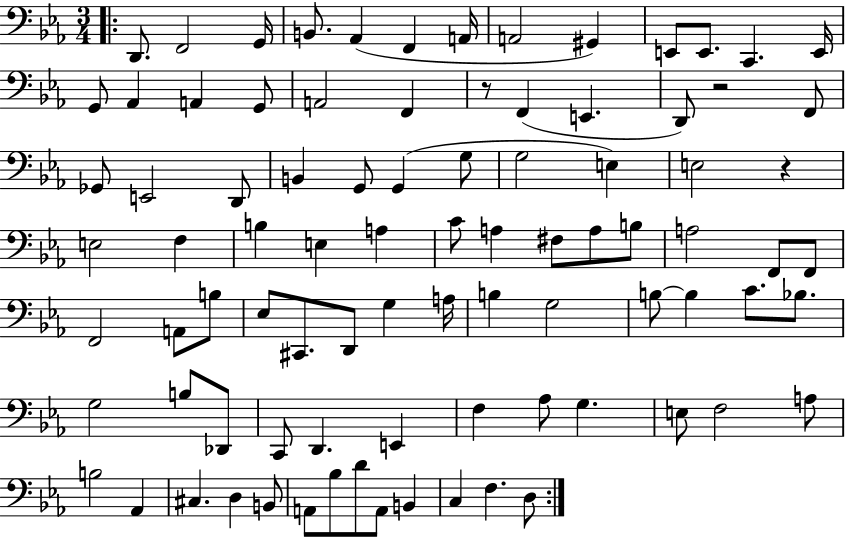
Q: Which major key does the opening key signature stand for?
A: Eb major